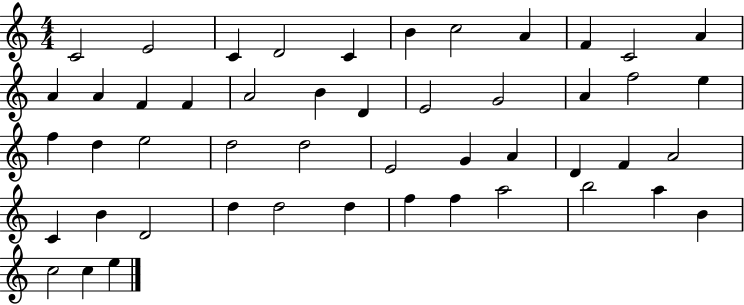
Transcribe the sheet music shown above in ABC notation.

X:1
T:
M:4/4
L:1/8
K:C
C4 E4 | C2 D4 C2 | B2 c4 A2 | F2 C4 A2 |
A2 A2 F2 F2 | A4 B2 D2 | E4 G4 | A2 f4 e2 |
f2 d2 e4 | d4 d4 | E4 G2 A2 | D2 F2 A4 |
C2 B2 D4 | d2 d4 d2 | f2 f2 a4 | b4 a2 B2 |
c4 c2 e2 |]